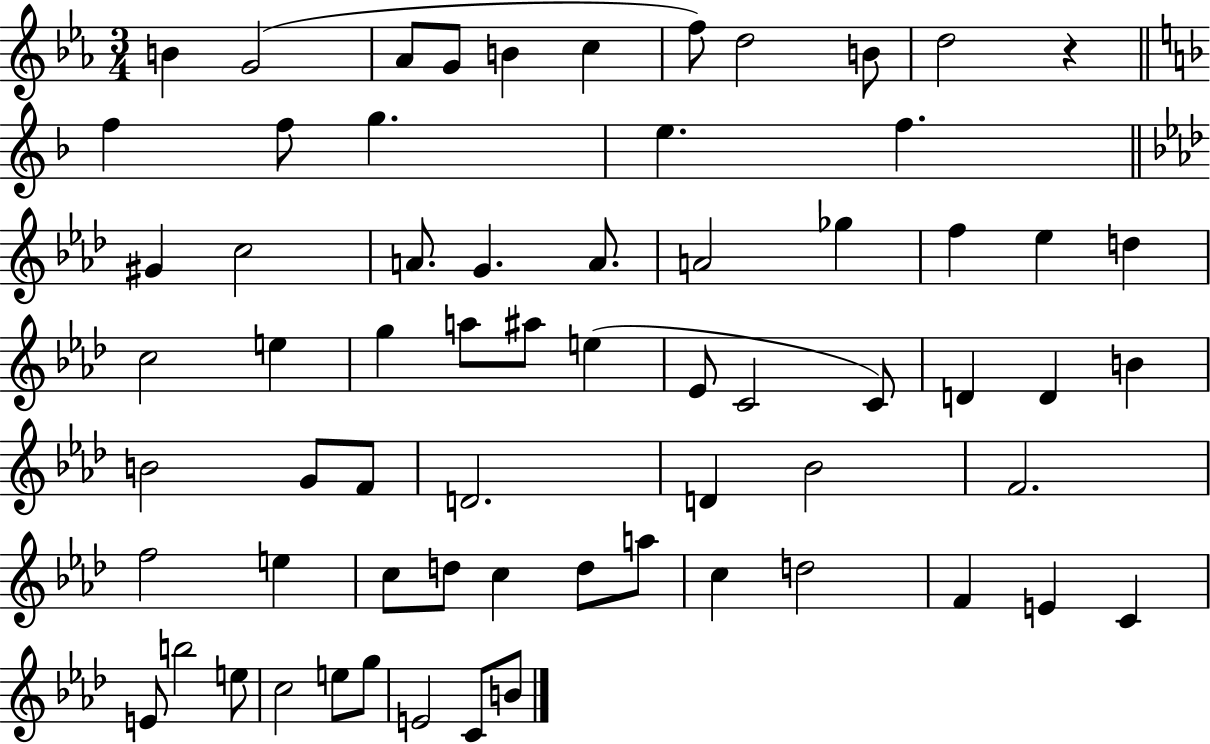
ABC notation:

X:1
T:
M:3/4
L:1/8
K:Eb
=B2 (G4 | A G =B2 c2 | f) d4 =B | d4 z2 ||
K:Dm
f2 f g3 | e3 f3 ||
K:Ab
^G2 c4 | =A3/2 G3 =A3/2 | =A4 _g2 | f2 e2 =d2 |
c4 =e2 | g2 =a ^a (=e2 | E C4 C) | =D2 =D2 =B2 |
=B4 G F | =D6 | =D2 B4 | F6 |
f4 =e2 | c =d c2 =d =a | c2 =d4 | F2 =E2 C2 |
=E =b4 =e | c4 =e g | =E4 C =B |]